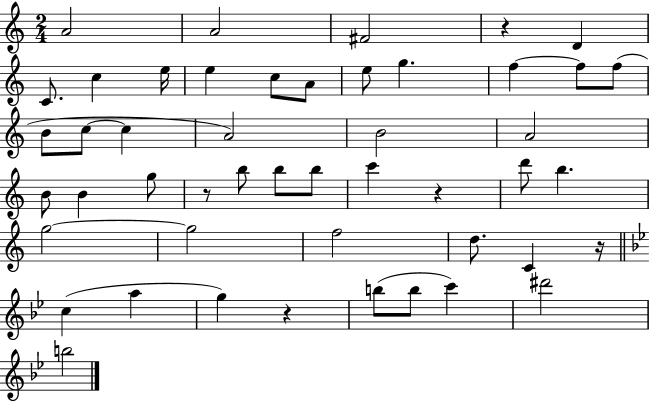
X:1
T:
M:2/4
L:1/8
K:C
A4 | A4 | ^F4 | z2 D2 |
C3/2 c2 e/2 | e2 c A | e g3 | f2- f (f |
B c- c2 | A4) | B4 | A4 |
B B2 g | z b b b | c'2 z2 | d' b3 |
g4- | g4 | f4 | d3/2 C2 z/2 ||
K:Bb
(c2 a2 | g2) z2 | (=b =b c'2) | ^d'4 |
=b4 |]